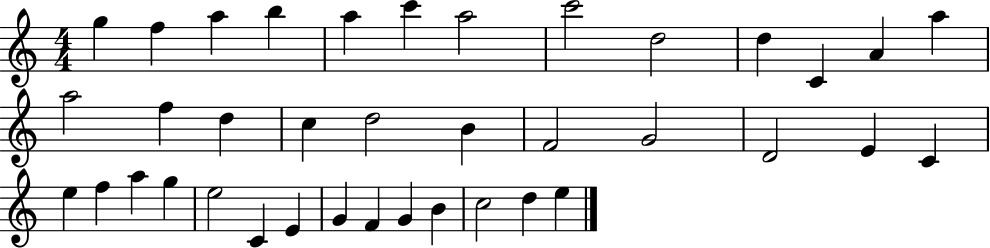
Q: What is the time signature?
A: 4/4